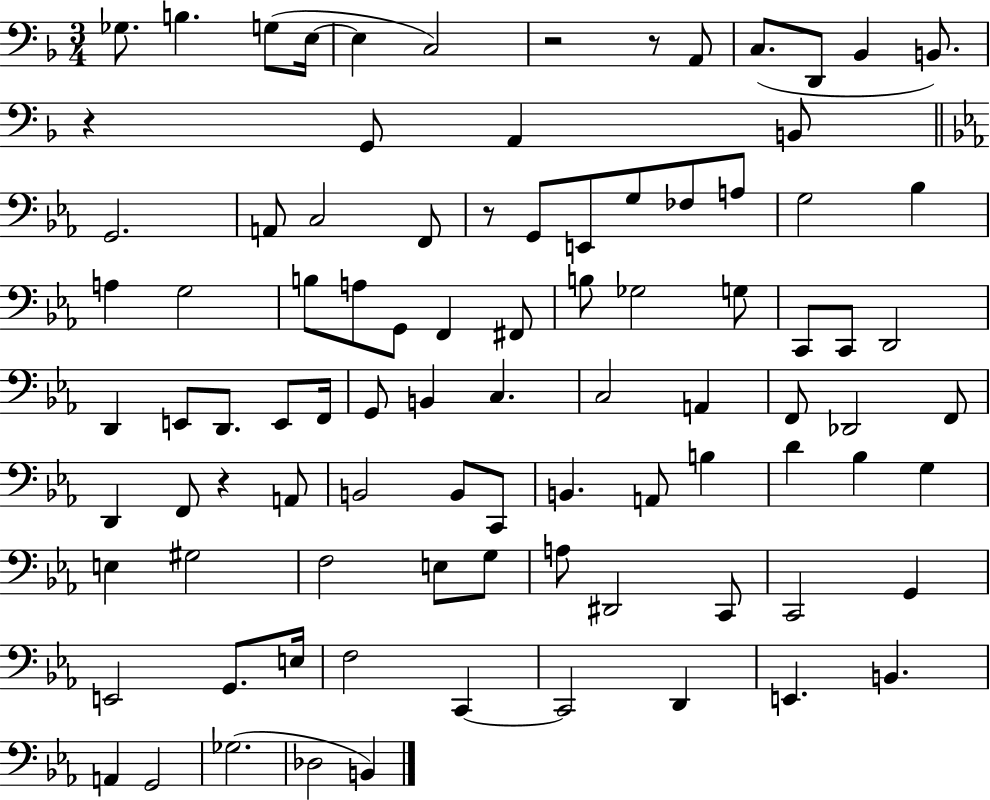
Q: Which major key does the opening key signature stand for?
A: F major